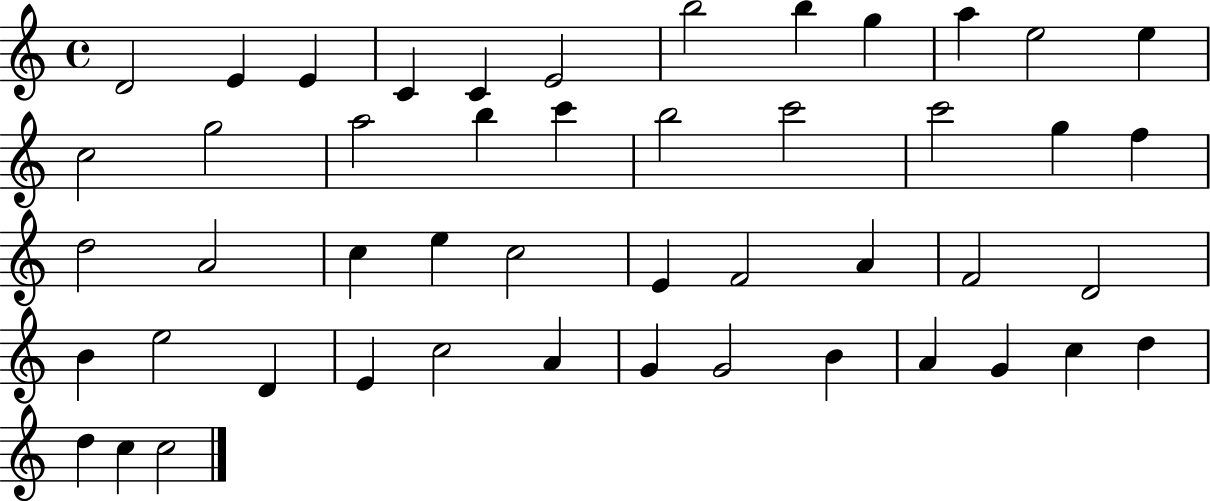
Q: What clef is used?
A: treble